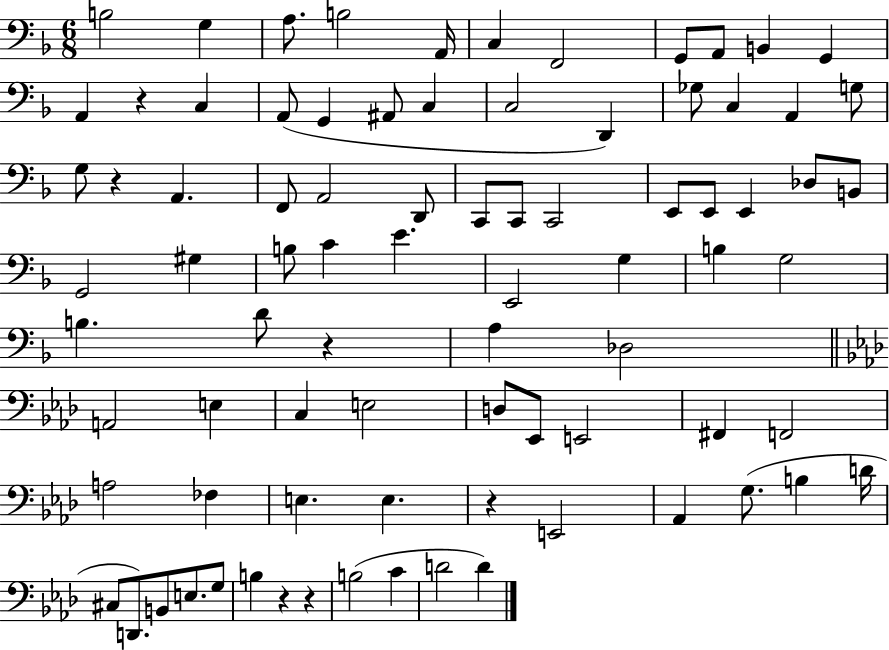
B3/h G3/q A3/e. B3/h A2/s C3/q F2/h G2/e A2/e B2/q G2/q A2/q R/q C3/q A2/e G2/q A#2/e C3/q C3/h D2/q Gb3/e C3/q A2/q G3/e G3/e R/q A2/q. F2/e A2/h D2/e C2/e C2/e C2/h E2/e E2/e E2/q Db3/e B2/e G2/h G#3/q B3/e C4/q E4/q. E2/h G3/q B3/q G3/h B3/q. D4/e R/q A3/q Db3/h A2/h E3/q C3/q E3/h D3/e Eb2/e E2/h F#2/q F2/h A3/h Fb3/q E3/q. E3/q. R/q E2/h Ab2/q G3/e. B3/q D4/s C#3/e D2/e. B2/e E3/e. G3/e B3/q R/q R/q B3/h C4/q D4/h D4/q